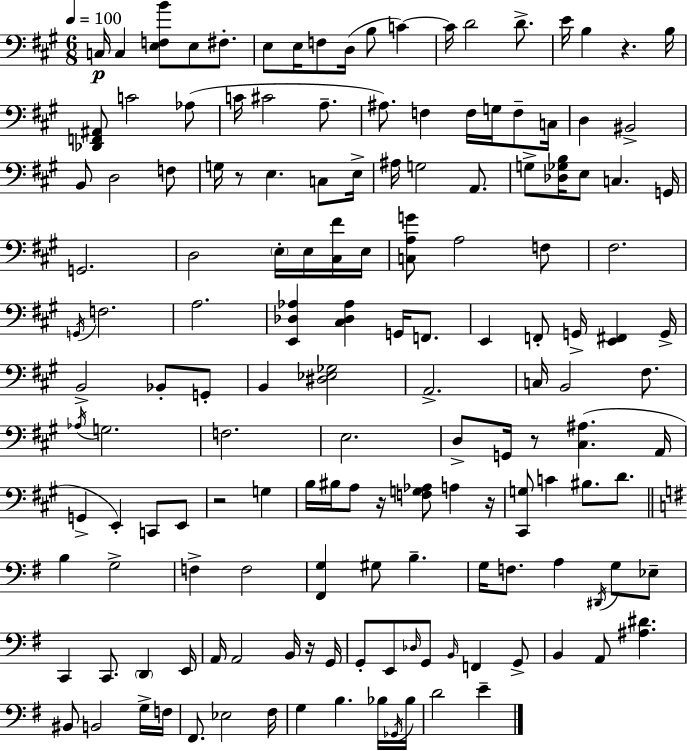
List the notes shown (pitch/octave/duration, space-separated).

C3/s C3/q [E3,F3,B4]/e E3/e F#3/e. E3/e E3/s F3/e D3/s B3/e C4/q C4/s D4/h D4/e. E4/s B3/q R/q. B3/s [Db2,F2,A#2]/e C4/h Ab3/e C4/s C#4/h A3/e. A#3/e. F3/q F3/s G3/s F3/e C3/s D3/q B#2/h B2/e D3/h F3/e G3/s R/e E3/q. C3/e E3/s A#3/s G3/h A2/e. G3/e [Db3,Gb3,B3]/s E3/e C3/q. G2/s G2/h. D3/h E3/s E3/s [C#3,F#4]/s E3/s [C3,A3,G4]/e A3/h F3/e F#3/h. {G2/s} F3/h. A3/h. [E2,Db3,Ab3]/q [C#3,Db3,Ab3]/q G2/s F2/e. E2/q F2/e G2/s [E2,F#2]/q G2/s B2/h Bb2/e G2/e B2/q [D#3,Eb3,Gb3]/h A2/h. C3/s B2/h F#3/e. {Ab3/s} G3/h. F3/h. E3/h. D3/e G2/s R/e [C#3,A#3]/q. A2/s G2/q E2/q C2/e E2/e R/h G3/q B3/s B#3/s A3/e R/s [F3,G3,Ab3]/e A3/q R/s [C#2,G3]/e C4/q B#3/e. D4/e. B3/q G3/h F3/q F3/h [F#2,G3]/q G#3/e B3/q. G3/s F3/e. A3/q {D#2/s} G3/e Eb3/e C2/q C2/e. D2/q E2/s A2/s A2/h B2/s R/s G2/s G2/e E2/e {Db3/s} G2/e {B2/s} F2/q G2/e B2/q A2/e [A#3,D#4]/q. B#2/e B2/h G3/s F3/s F#2/e. Eb3/h F#3/s G3/q B3/q. Bb3/s {Gb2/s} Bb3/s D4/h E4/q